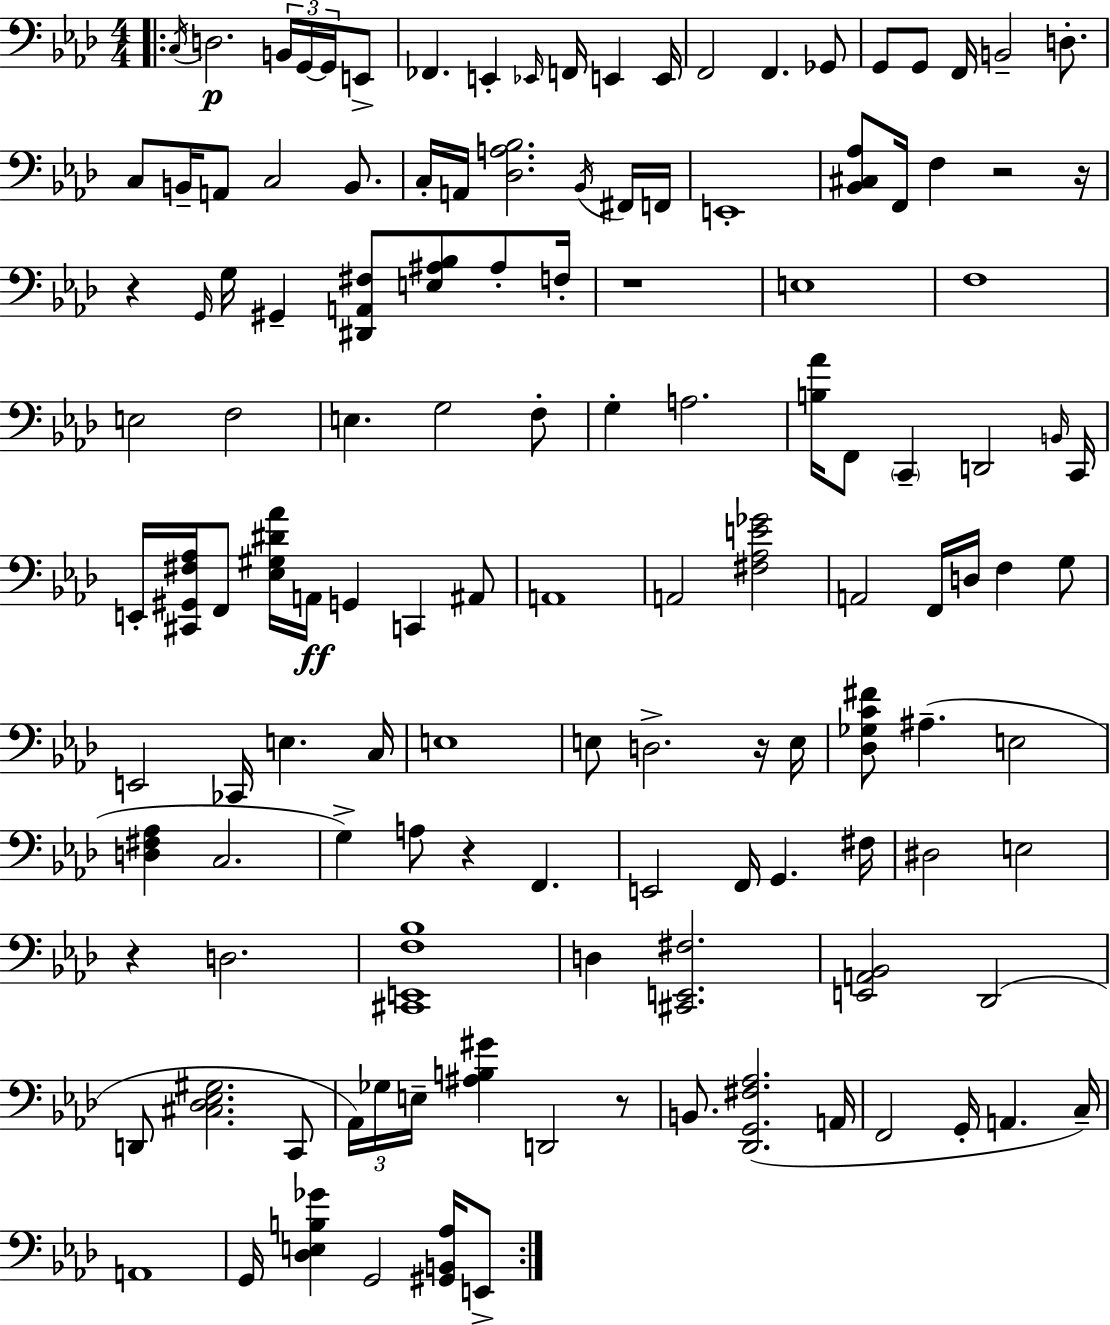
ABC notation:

X:1
T:
M:4/4
L:1/8
K:Ab clef=bass
|: {/C,/2} !p!=D,6 (3=B,,/2 G,,/2- G,,/2 !accent!=E,, | _F,,3 .=E,,2 {_E,,/2} =F,,/2 =E,,2 =E,,/2 | F,,4 F,,3 _G,, | G,, G,, F,,/2 !tenuto!=B,,4 .=D,3/2 |
C, !tenuto!=B,,/2 =A,, C,4 =B,,3/2 | .C,/2 =A,,/2 [D,=A,B,]6 {/B,,/2} ^F,,/2 =F,,/2 | .=E,,8 | [B,,^C,A,] F,,/2 F,2 z4 z/2 |
z2 {G,,/2} G,/2 !tenuto!^G,,2 [^D,,=A,,^F,] [=E,^A,B,] .^A, .=F,/2 | z8 | =E,8 | F,8 |
=E,4 F,4 | =E,3 G,4 .F, | .G,2 =A,6 | [=B,A]/2 F,, !tenuto!C,,2 =D,,4 {=B,,/2} C,,/2 |
.=E,,/2 [^C,,^G,,^F,A,]/2 =F,, [_E,^G,^DA]/2 !ff!=A,,/2 =G,,2 =C,,2 ^A,, | =A,,8 | =A,,4 [^F,_A,=E_G]4 | =A,,4 F,,/2 =D,/2 F,2 G, |
=E,,4 _C,,/2 =E,3 =C,/2 | =E,8 | =E, !accent!=D,6 z/2 =E,/2 | [D,_G,C^F] (!tenuto!^A,3 =E,4 |
[=D,^F,A,]2 C,6 | !accent!G,2) =A, z2 F,,3 | =E,,4 F,,/2 G,,3 ^F,/2 | ^D,4 =E,4 |
z2 =D,6 | [^C,,=E,,F,B,]8 | =D,2 [^C,,=E,,^F,]6 | [=E,,=A,,B,,]4 (D,,4 |
=D,, [^C,_D,E,^G,]6 =C,, | (3A,,/2) _G,/2 !tenuto!=E,/2 [^A,=B,^G]2 =D,,4 z | =B,,3/2 ([D,,G,,^F,A,]6 =A,,/2 | F,,4 .G,,/2 =A,,3 !tenuto!C,/2) |
=A,,8 | G,,/2 [D,=E,=B,_G]2 =G,,4 [^G,,=B,,A,]/2 !accent!=E,, :|